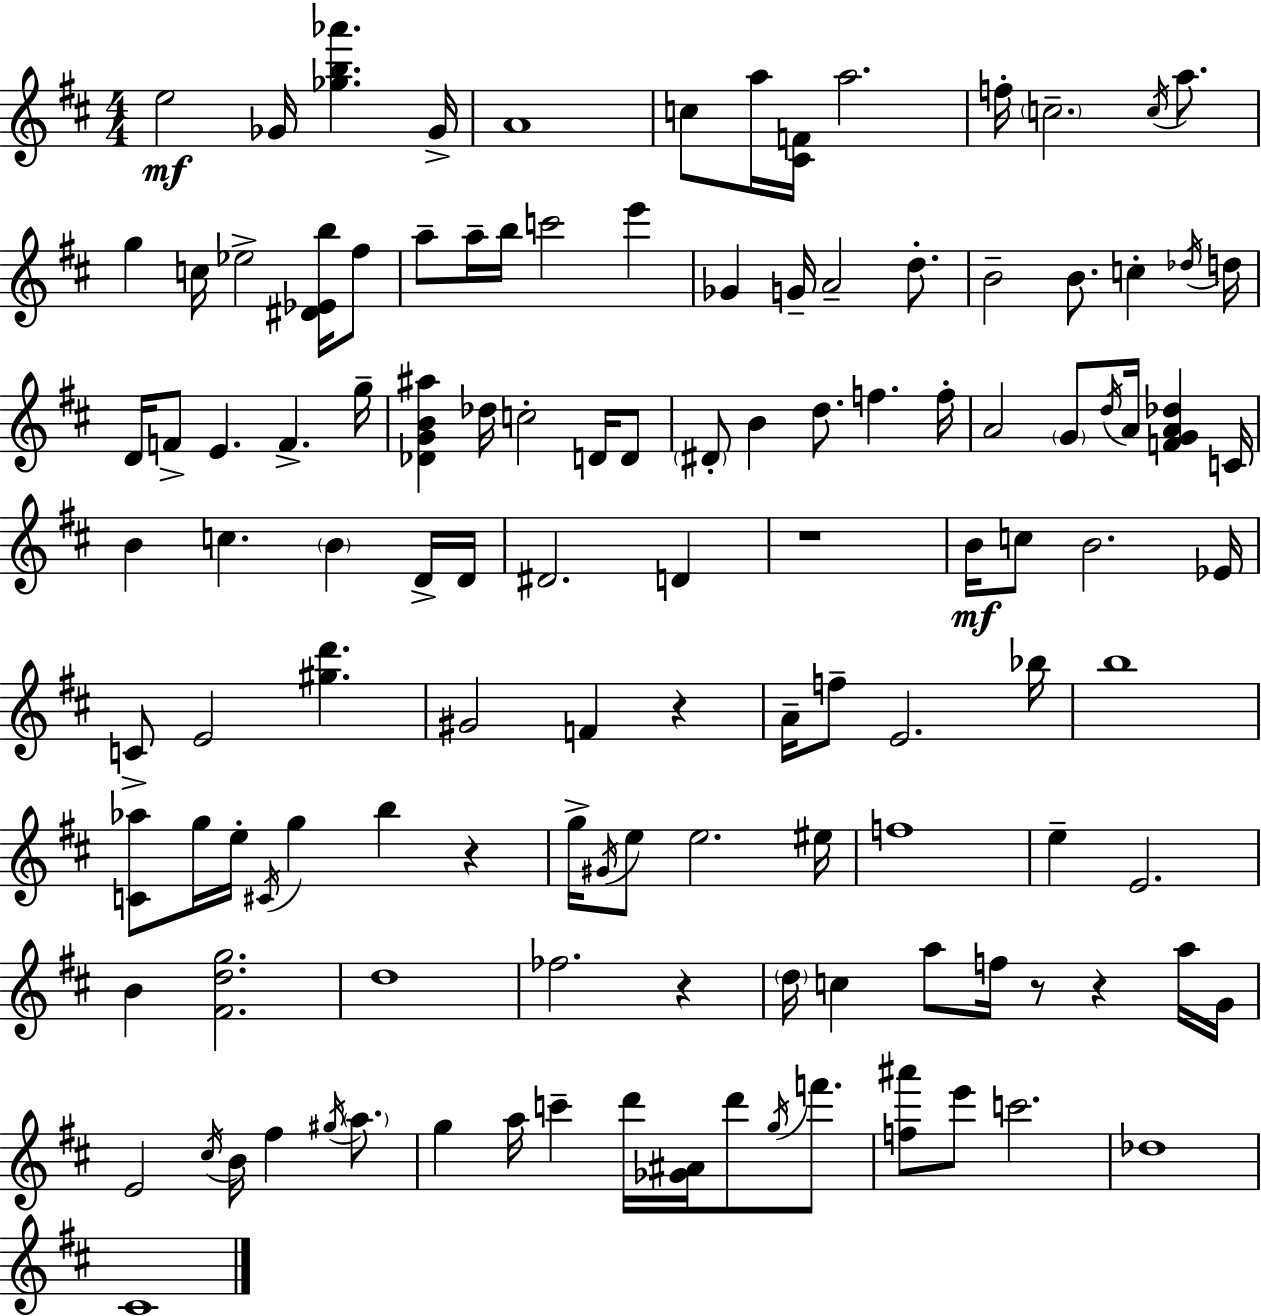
E5/h Gb4/s [Gb5,B5,Ab6]/q. Gb4/s A4/w C5/e A5/s [C#4,F4]/s A5/h. F5/s C5/h. {C5/s} A5/e. G5/q C5/s Eb5/h [D#4,Eb4,B5]/s F#5/e A5/e A5/s B5/s C6/h E6/q Gb4/q G4/s A4/h D5/e. B4/h B4/e. C5/q {Db5/s} D5/s D4/s F4/e E4/q. F4/q. G5/s [Db4,G4,B4,A#5]/q Db5/s C5/h D4/s D4/e D#4/e B4/q D5/e. F5/q. F5/s A4/h G4/e {D5/s} A4/s [F4,G4,A4,Db5]/q C4/s B4/q C5/q. B4/q D4/s D4/s D#4/h. D4/q R/w B4/s C5/e B4/h. Eb4/s C4/e E4/h [G#5,D6]/q. G#4/h F4/q R/q A4/s F5/e E4/h. Bb5/s B5/w [C4,Ab5]/e G5/s E5/s {C#4/s} G5/q B5/q R/q G5/s {G#4/s} E5/e E5/h. E#5/s F5/w E5/q E4/h. B4/q [F#4,D5,G5]/h. D5/w Fb5/h. R/q D5/s C5/q A5/e F5/s R/e R/q A5/s G4/s E4/h {C#5/s} B4/s F#5/q {G#5/s} A5/e. G5/q A5/s C6/q D6/s [Gb4,A#4]/s D6/e {G5/s} F6/e. [F5,A#6]/e E6/e C6/h. Db5/w C#4/w